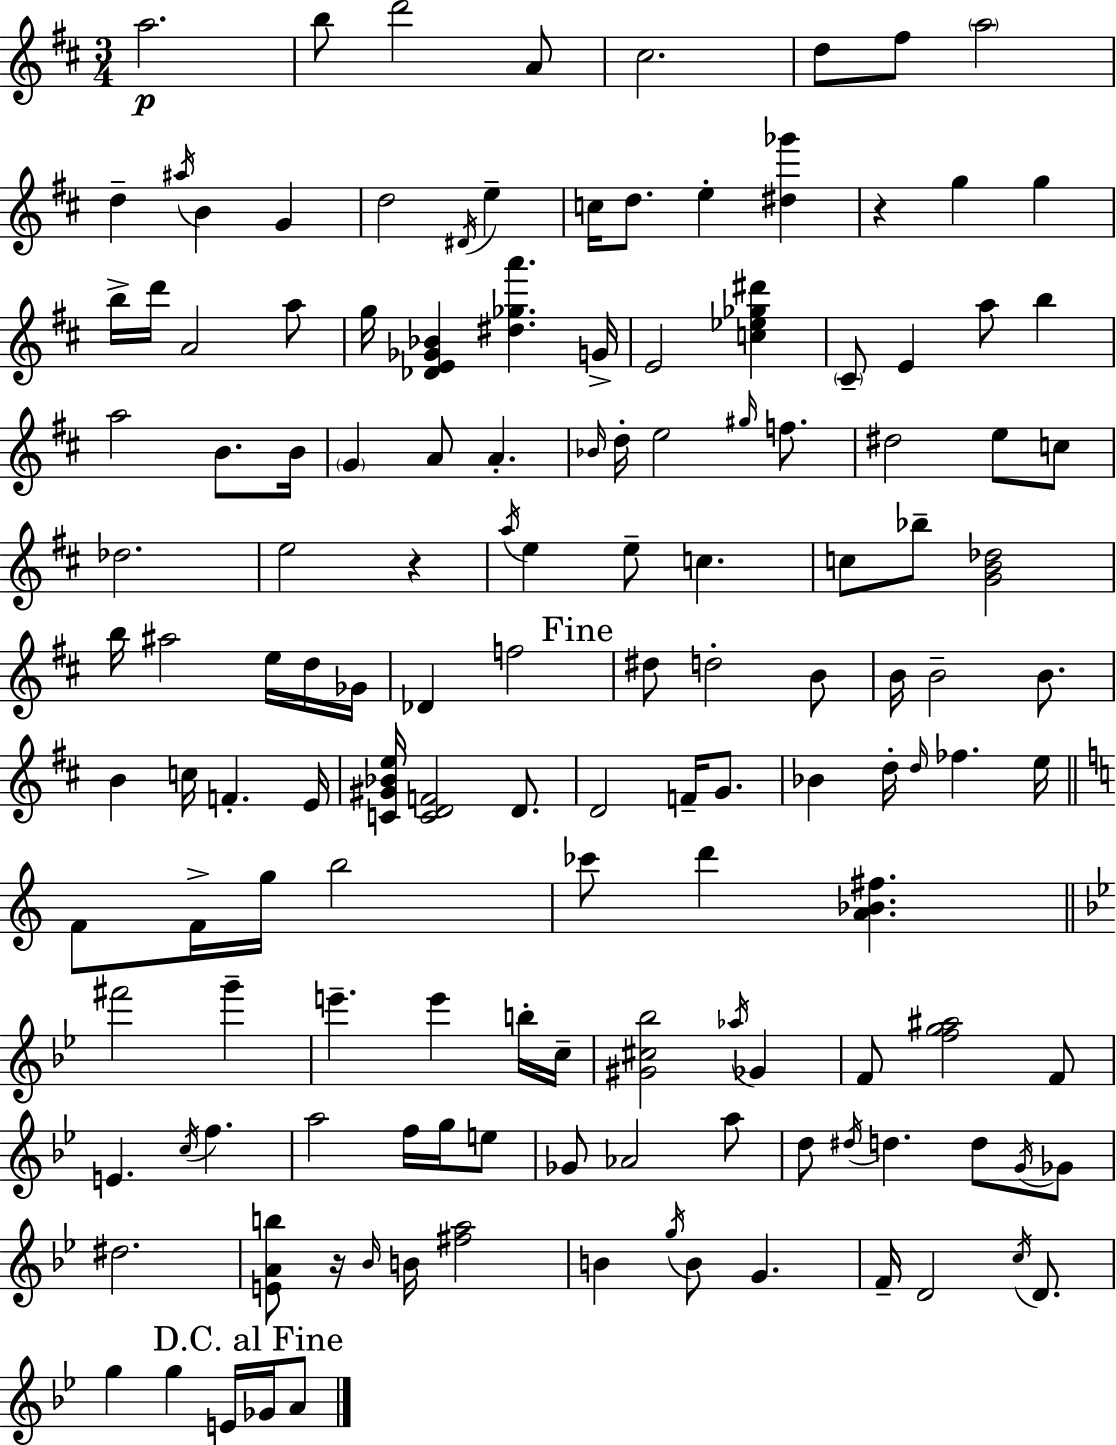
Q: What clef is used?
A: treble